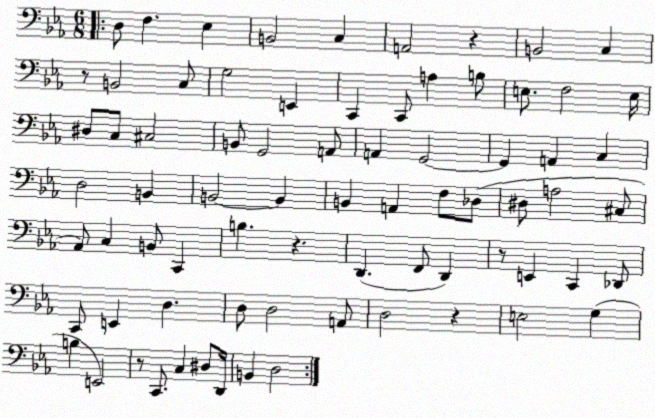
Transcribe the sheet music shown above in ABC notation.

X:1
T:
M:6/8
L:1/8
K:Eb clef=bass
|: D, F,3 E,2 | =B,,4 C,2 | =A,,4 z2 | =B,,4 C,2 |
z =B,,4 C, | G,4 =E,,2 | C,,2 C,, =A,2 =B, | =E,3/2 F,4 =E,/2 |
^D, C, ^C,4 | =B,, G,,4 =A,, | =A,,2 G,,4- | G,,2 =A,,2 C,2 |
D,4 =B,,2 | =B,,4- =B,,2 | =B,,2 =A,,2 F, (_D, | ^D, =A,4 ^C, |
A,,) C,2 =B,, C,,2 | =B,3 z3 | (D,,3 F,, D,,2) | z =E,,2 C,,2 _D,, |
C,, =E,,2 D,3 | D, D,4 =A,, | D,4 z2 | =E,4 (G,2 |
=B,2 =E,,4) | z C,,3/2 C,2 ^D, =D,,/2 | =B,,2 D,4 :|